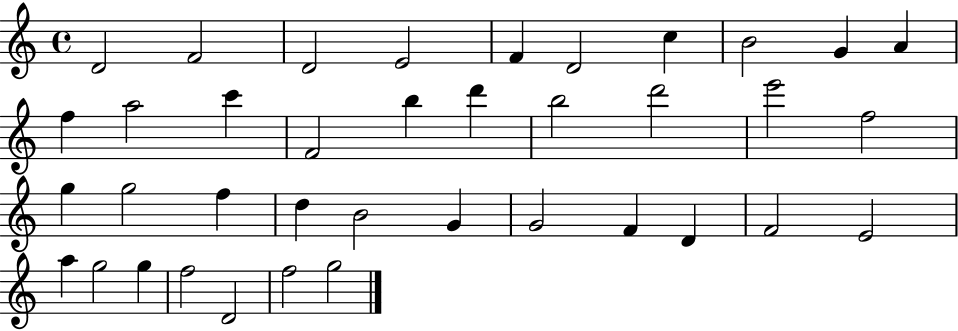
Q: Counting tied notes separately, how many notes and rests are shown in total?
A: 38